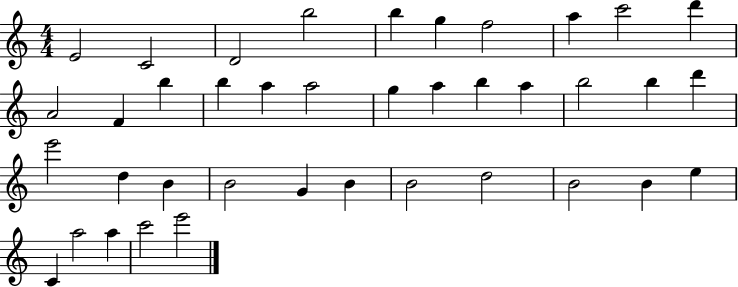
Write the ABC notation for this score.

X:1
T:
M:4/4
L:1/8
K:C
E4 C4 | D4 b4 | b2 g2 f4 | a2 c'4 d'2 |
A4 F2 b2 | b2 a2 a4 | g2 a2 b2 a2 | b4 b2 d'2 |
e'4 d2 B2 | B4 G2 B2 | B4 d4 | B4 B2 e2 |
C2 a4 a2 | c'4 e'4 |]